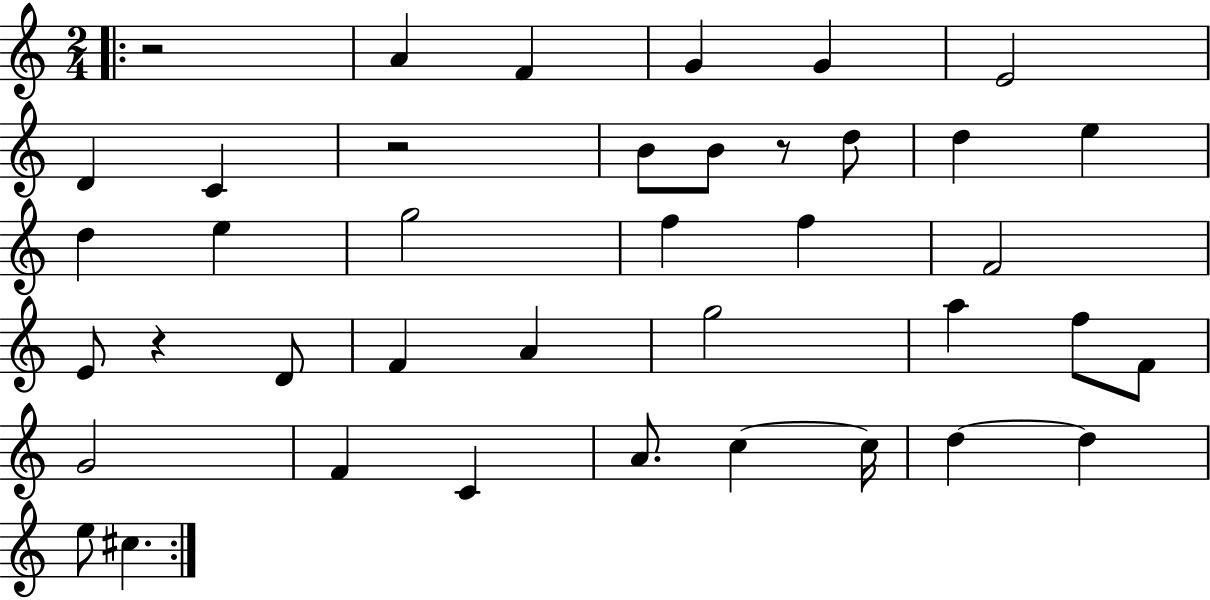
R/h A4/q F4/q G4/q G4/q E4/h D4/q C4/q R/h B4/e B4/e R/e D5/e D5/q E5/q D5/q E5/q G5/h F5/q F5/q F4/h E4/e R/q D4/e F4/q A4/q G5/h A5/q F5/e F4/e G4/h F4/q C4/q A4/e. C5/q C5/s D5/q D5/q E5/e C#5/q.